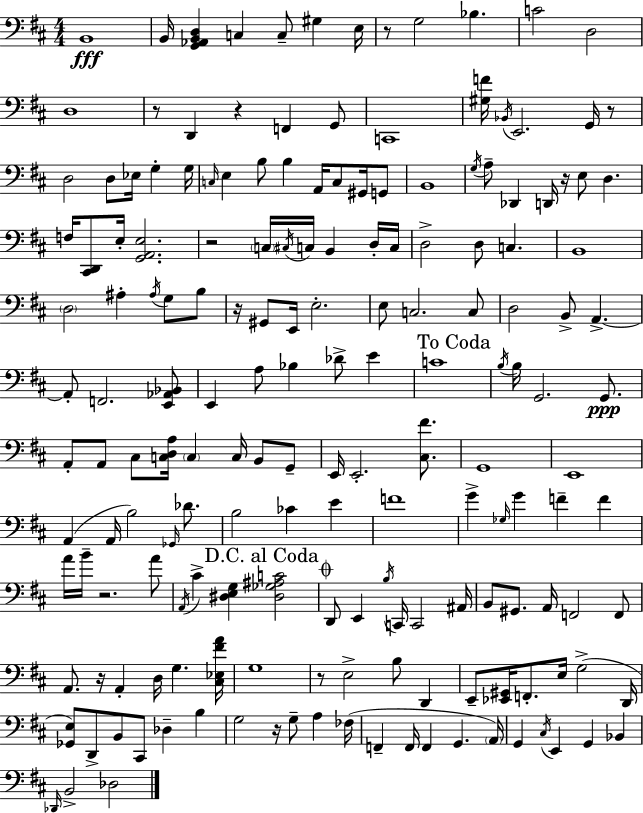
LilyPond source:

{
  \clef bass
  \numericTimeSignature
  \time 4/4
  \key d \major
  b,1\fff | b,16 <g, aes, b, d>4 c4 c8-- gis4 e16 | r8 g2 bes4. | c'2 d2 | \break d1 | r8 d,4 r4 f,4 g,8 | c,1 | <gis f'>16 \acciaccatura { bes,16 } e,2. g,16 r8 | \break d2 d8 ees16 g4-. g16 | \grace { c16 } e4 b8 b4 a,16 c8 gis,16 g,8 | b,1 | \acciaccatura { g16 } a8-- des,4 d,16 r16 e8 d4. | \break f16 <cis, d,>8 e16-. <g, a, e>2. | r2 \parenthesize c16 \acciaccatura { cis16 } c16 b,4 d16-. c16 | d2-> d8 c4. | b,1 | \break \parenthesize d2 ais4-. \acciaccatura { ais16 } g8 b8 | r16 gis,8 e,16 e2.-. | e8 c2. c8 | d2 b,8-> a,4.->~ | \break a,8-. f,2. <e, aes, bes,>8 | e,4 a8 bes4 des'8-> e'4 | c'1 | \once \override Score.RehearsalMark.break-visibility = #begin-of-line-invisible \once \override Score.RehearsalMark.self-alignment-X = #RIGHT \mark "To Coda" \acciaccatura { b16 } b16 g,2. g,8.\ppp | \break a,8-. a,8 cis8 <c d a>16 \parenthesize c4 c16 b,8 g,8-- | e,16 e,2.-. <cis fis'>8. | g,1 | e,1 | \break a,4( a,16 b2) \grace { ges,16 } des'8. | b2 ces'4 e'4 | f'1 | g'4-> \grace { ges16 } g'4 f'4-- f'4 | \break a'16 b'16-- r2. a'8 | \acciaccatura { a,16 } cis'4-> <dis e g>4 <dis ges ais c'>2 | \once \override Score.RehearsalMark.break-visibility = #begin-of-line-invisible \once \override Score.RehearsalMark.self-alignment-X = #RIGHT \mark "D.C. al Coda" <>^\markup { \musicglyph "scripts.coda" } d,8 e,4 \acciaccatura { b16 } c,16 c,2 ais,16 | b,8 gis,8. a,16 f,2 f,8 | \break a,8. r16 a,4-. d16 g4. <cis ees fis' a'>16 | g1 | r8 e2-> b8 d,4 | e,8-- <ees, gis,>16 f,8.-. e16 g2->( d,16 | \break <ges, e>8) d,8-> b,8 cis,8 des4-- b4 | g2 r16 g8-- a4 fes16( | f,4-- f,16 f,4 g,4. \parenthesize a,16) | g,4 \acciaccatura { cis16 } e,4 g,4 bes,4 | \break \grace { des,16 } b,2-> des2 | \bar "|."
}